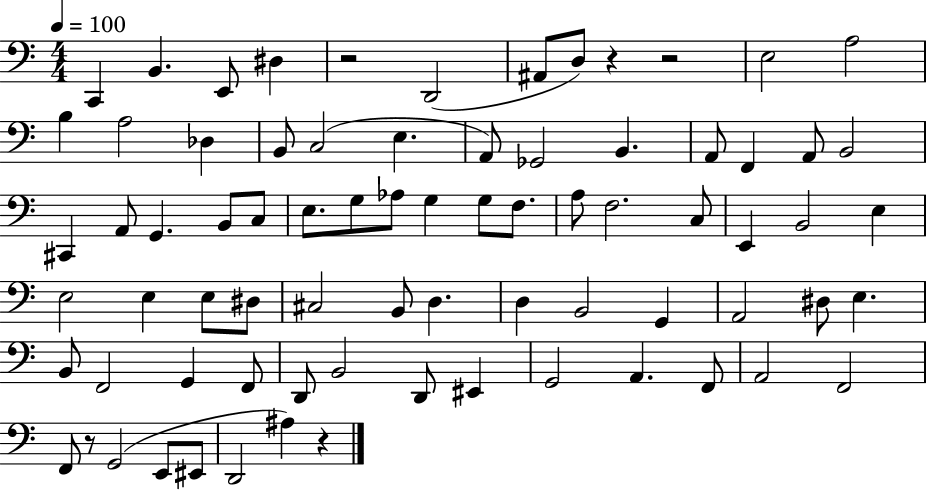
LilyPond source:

{
  \clef bass
  \numericTimeSignature
  \time 4/4
  \key c \major
  \tempo 4 = 100
  c,4 b,4. e,8 dis4 | r2 d,2( | ais,8 d8) r4 r2 | e2 a2 | \break b4 a2 des4 | b,8 c2( e4. | a,8) ges,2 b,4. | a,8 f,4 a,8 b,2 | \break cis,4 a,8 g,4. b,8 c8 | e8. g8 aes8 g4 g8 f8. | a8 f2. c8 | e,4 b,2 e4 | \break e2 e4 e8 dis8 | cis2 b,8 d4. | d4 b,2 g,4 | a,2 dis8 e4. | \break b,8 f,2 g,4 f,8 | d,8 b,2 d,8 eis,4 | g,2 a,4. f,8 | a,2 f,2 | \break f,8 r8 g,2( e,8 eis,8 | d,2 ais4) r4 | \bar "|."
}